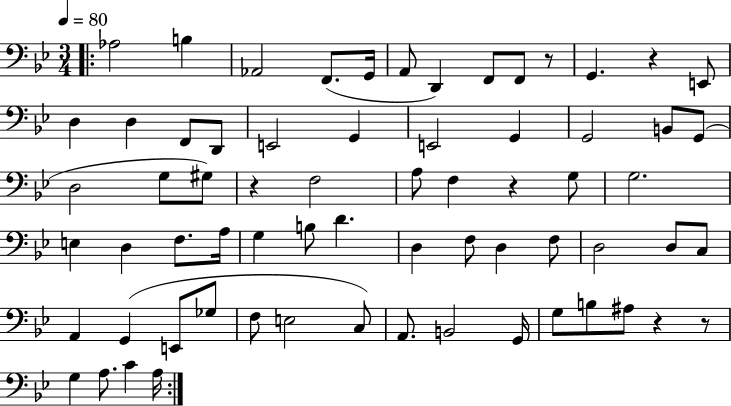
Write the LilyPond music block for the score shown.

{
  \clef bass
  \numericTimeSignature
  \time 3/4
  \key bes \major
  \tempo 4 = 80
  \repeat volta 2 { \bar ".|:" aes2 b4 | aes,2 f,8.( g,16 | a,8 d,4) f,8 f,8 r8 | g,4. r4 e,8 | \break d4 d4 f,8 d,8 | e,2 g,4 | e,2 g,4 | g,2 b,8 g,8( | \break d2 g8 gis8) | r4 f2 | a8 f4 r4 g8 | g2. | \break e4 d4 f8. a16 | g4 b8 d'4. | d4 f8 d4 f8 | d2 d8 c8 | \break a,4 g,4( e,8 ges8 | f8 e2 c8) | a,8. b,2 g,16 | g8 b8 ais8 r4 r8 | \break g4 a8. c'4 a16 | }
}